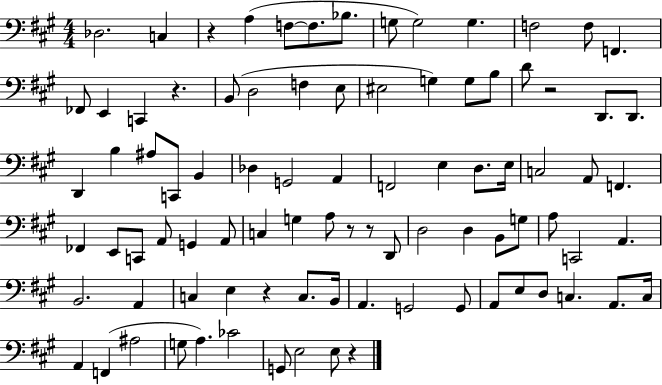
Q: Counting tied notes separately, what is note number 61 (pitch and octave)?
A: C3